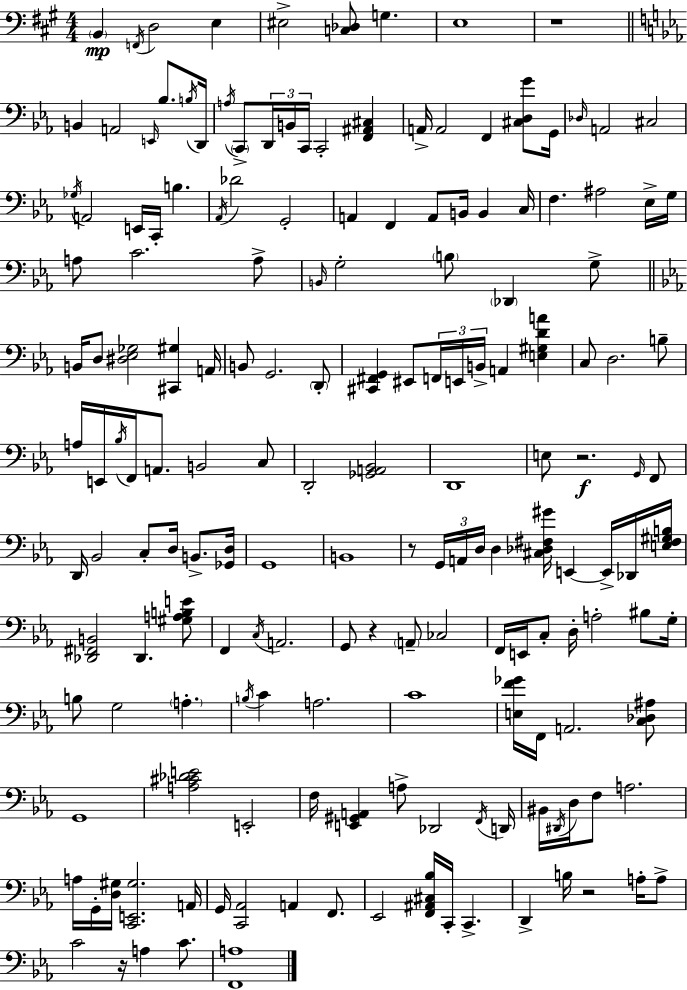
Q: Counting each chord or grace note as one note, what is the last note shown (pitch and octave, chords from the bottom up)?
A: [F2,A3]